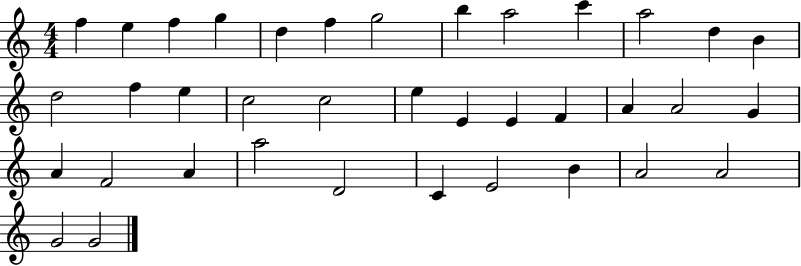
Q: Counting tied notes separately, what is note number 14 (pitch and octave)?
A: D5